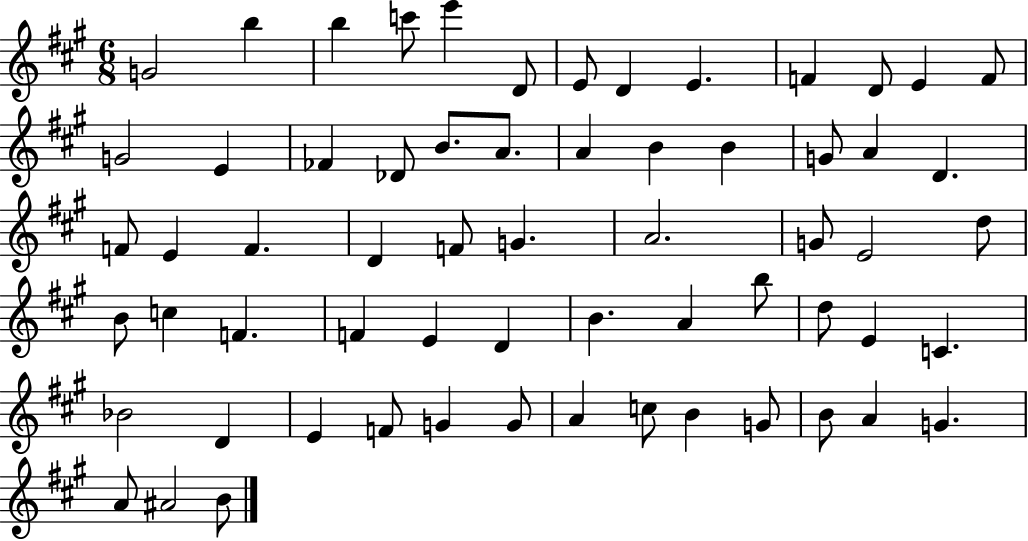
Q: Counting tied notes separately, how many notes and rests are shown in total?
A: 63